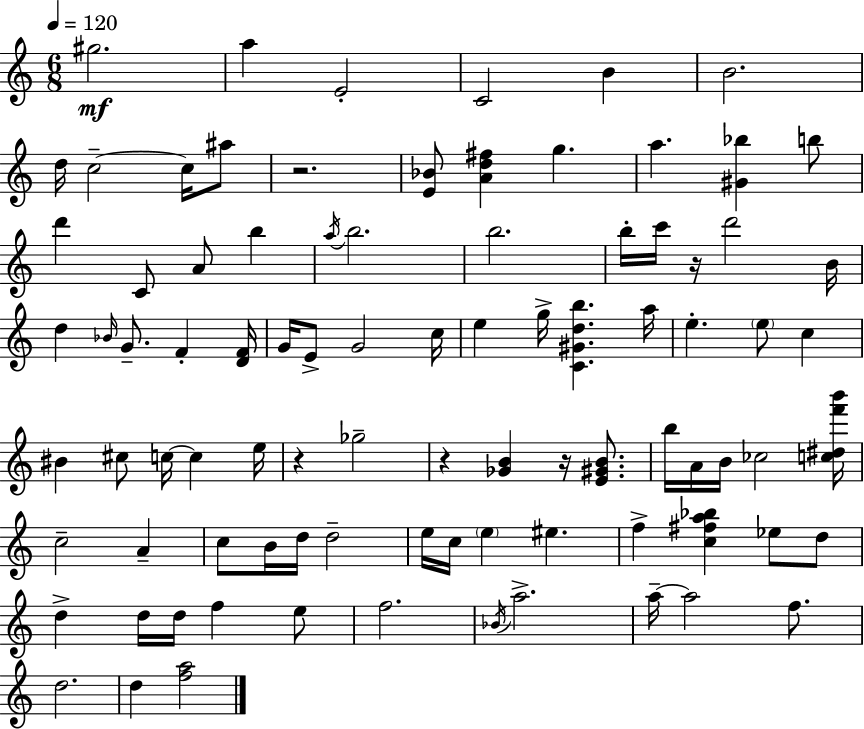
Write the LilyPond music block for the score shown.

{
  \clef treble
  \numericTimeSignature
  \time 6/8
  \key c \major
  \tempo 4 = 120
  gis''2.\mf | a''4 e'2-. | c'2 b'4 | b'2. | \break d''16 c''2--~ c''16 ais''8 | r2. | <e' bes'>8 <a' d'' fis''>4 g''4. | a''4. <gis' bes''>4 b''8 | \break d'''4 c'8 a'8 b''4 | \acciaccatura { a''16 } b''2. | b''2. | b''16-. c'''16 r16 d'''2 b'16 | \break d''4 \grace { bes'16 } g'8.-- f'4-. <d' f'>16 | g'16 e'8-> g'2 c''16 | e''4 g''16-> <c' gis' d'' b''>4. a''16 | e''4.-. \parenthesize e''8 c''4 | \break bis'4 cis''8 c''16~ c''4 e''16 | r4 ges''2-- | r4 <ges' b'>4 r16 <e' gis' b'>8. | b''16 a'16 b'16 ces''2 <c'' dis'' f''' b'''>16 | \break c''2-- a'4-- | c''8 b'16 d''16 d''2-- | e''16 c''16 \parenthesize e''4 eis''4. | f''4-> <c'' fis'' a'' bes''>4 ees''8 d''8 | \break d''4-> d''16 d''16 f''4 e''8 | f''2. | \acciaccatura { bes'16 } a''2.-> | a''16--~ a''2 f''8. | \break d''2. | d''4 <f'' a''>2 | \bar "|."
}